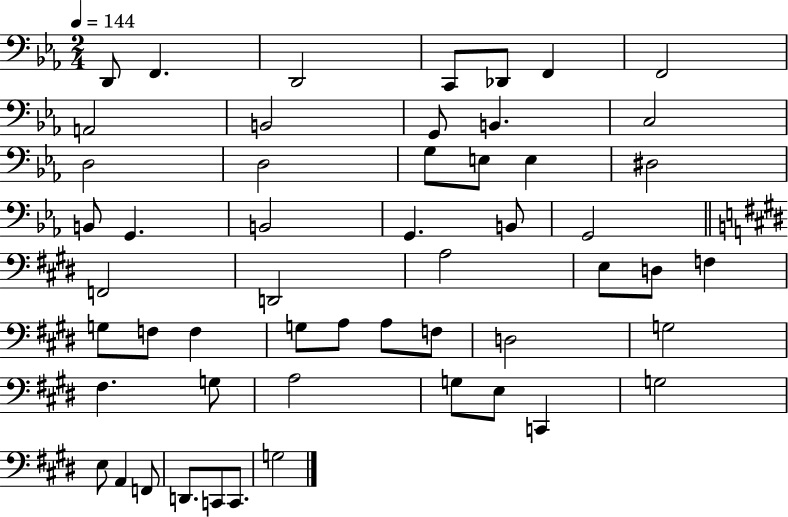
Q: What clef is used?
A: bass